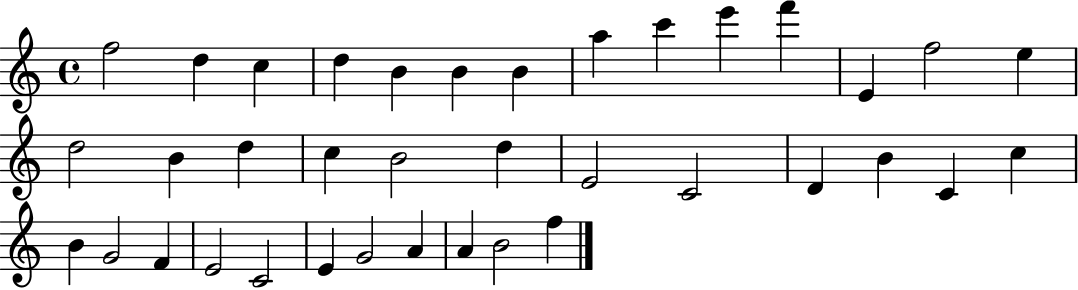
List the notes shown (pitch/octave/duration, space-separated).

F5/h D5/q C5/q D5/q B4/q B4/q B4/q A5/q C6/q E6/q F6/q E4/q F5/h E5/q D5/h B4/q D5/q C5/q B4/h D5/q E4/h C4/h D4/q B4/q C4/q C5/q B4/q G4/h F4/q E4/h C4/h E4/q G4/h A4/q A4/q B4/h F5/q